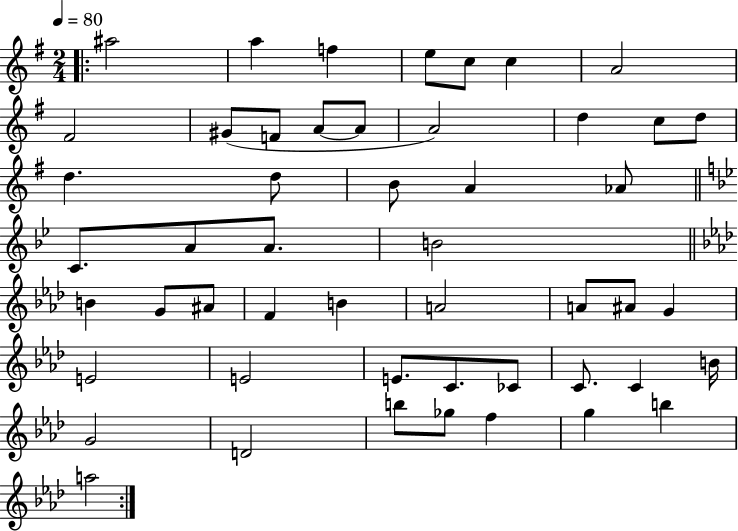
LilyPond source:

{
  \clef treble
  \numericTimeSignature
  \time 2/4
  \key g \major
  \tempo 4 = 80
  \repeat volta 2 { \bar ".|:" ais''2 | a''4 f''4 | e''8 c''8 c''4 | a'2 | \break fis'2 | gis'8( f'8 a'8~ a'8 | a'2) | d''4 c''8 d''8 | \break d''4. d''8 | b'8 a'4 aes'8 | \bar "||" \break \key bes \major c'8. a'8 a'8. | b'2 | \bar "||" \break \key f \minor b'4 g'8 ais'8 | f'4 b'4 | a'2 | a'8 ais'8 g'4 | \break e'2 | e'2 | e'8. c'8. ces'8 | c'8. c'4 b'16 | \break g'2 | d'2 | b''8 ges''8 f''4 | g''4 b''4 | \break a''2 | }
}